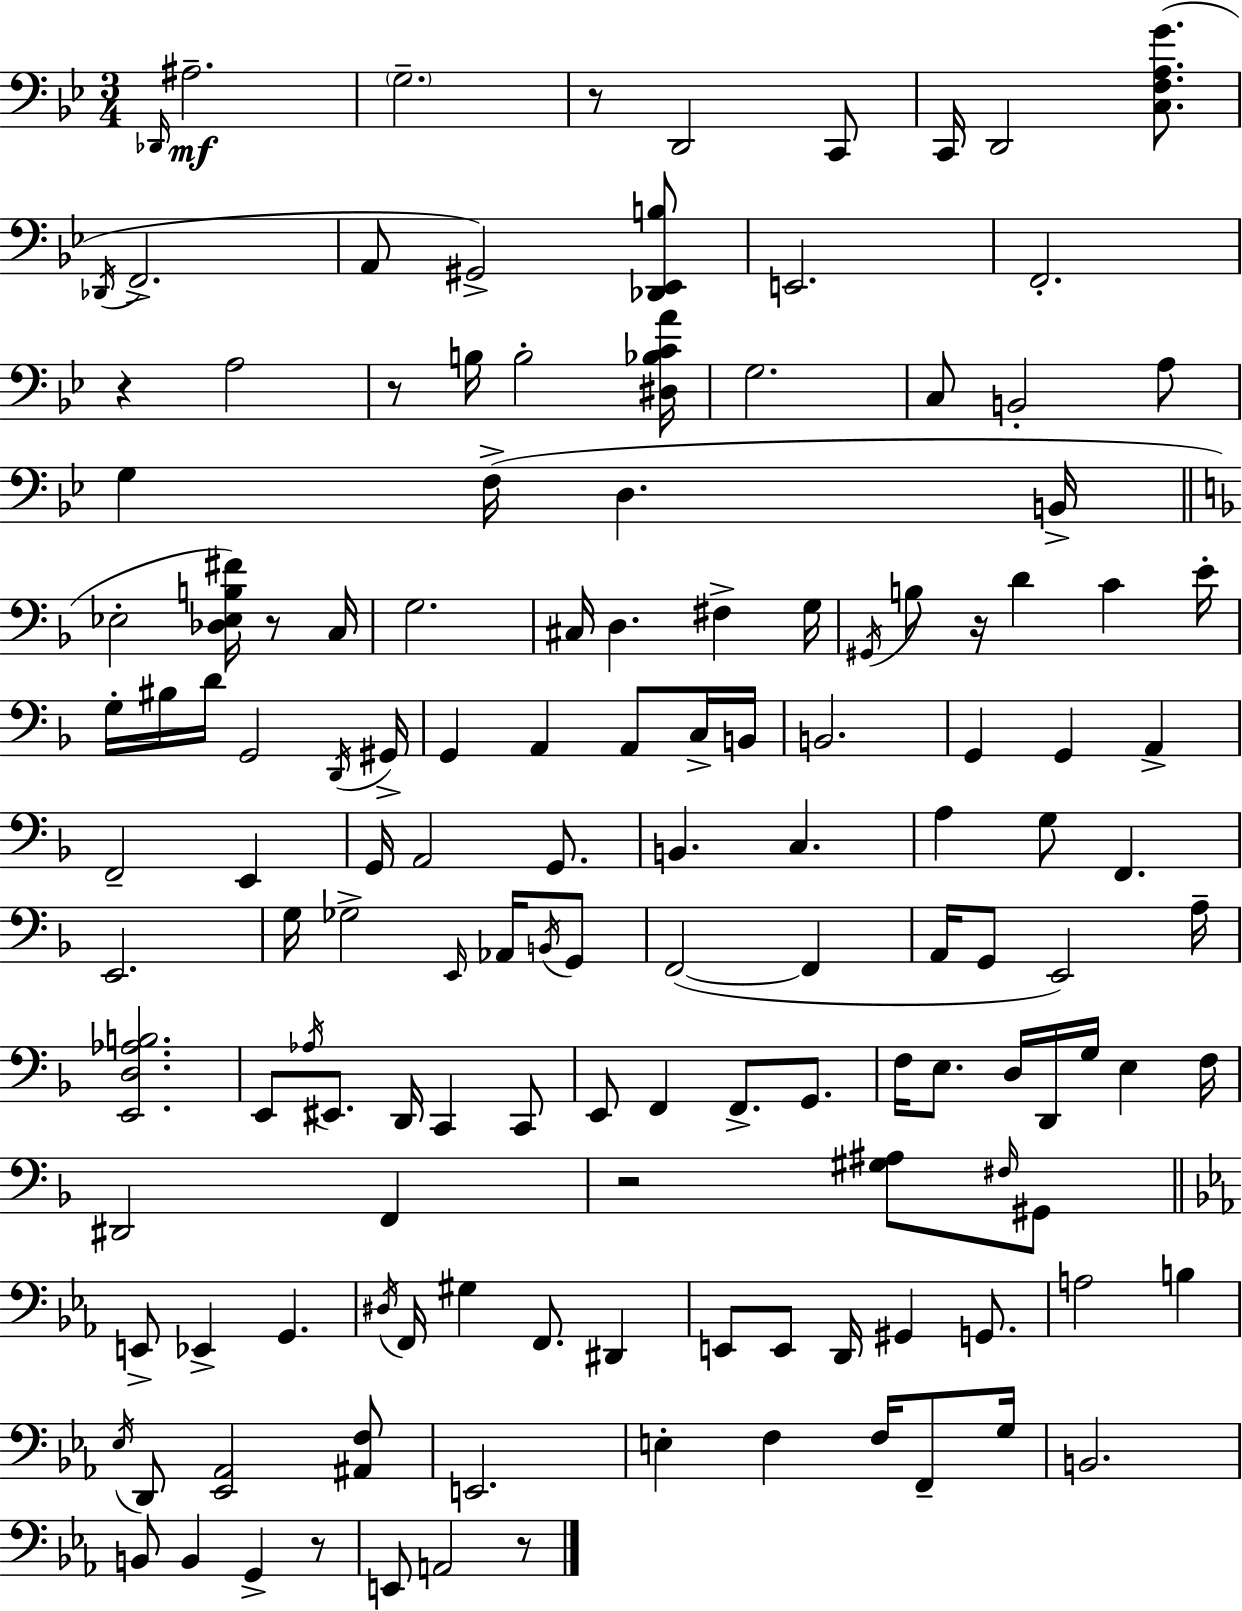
{Db2/s} A#3/h. G3/h. R/e D2/h C2/e C2/s D2/h [C3,F3,A3,G4]/e. {Db2/s} F2/h. A2/e G#2/h [Db2,Eb2,B3]/e E2/h. F2/h. R/q A3/h R/e B3/s B3/h [D#3,Bb3,C4,A4]/s G3/h. C3/e B2/h A3/e G3/q F3/s D3/q. B2/s Eb3/h [Db3,Eb3,B3,F#4]/s R/e C3/s G3/h. C#3/s D3/q. F#3/q G3/s {G#2/s} B3/e R/s D4/q C4/q E4/s G3/s B#3/s D4/s G2/h {D2/s} G#2/s G2/q A2/q A2/e C3/s B2/s B2/h. G2/q G2/q A2/q F2/h E2/q G2/s A2/h G2/e. B2/q. C3/q. A3/q G3/e F2/q. E2/h. G3/s Gb3/h {E2/s} Ab2/s {B2/s} G2/e F2/h F2/q A2/s G2/e E2/h A3/s [E2,D3,Ab3,B3]/h. E2/e {Ab3/s} E#2/e. D2/s C2/q C2/e E2/e F2/q F2/e. G2/e. F3/s E3/e. D3/s D2/s G3/s E3/q F3/s D#2/h F2/q R/h [G#3,A#3]/e {F#3/s} G#2/e E2/e Eb2/q G2/q. {D#3/s} F2/s G#3/q F2/e. D#2/q E2/e E2/e D2/s G#2/q G2/e. A3/h B3/q {Eb3/s} D2/e [Eb2,Ab2]/h [A#2,F3]/e E2/h. E3/q F3/q F3/s F2/e G3/s B2/h. B2/e B2/q G2/q R/e E2/e A2/h R/e